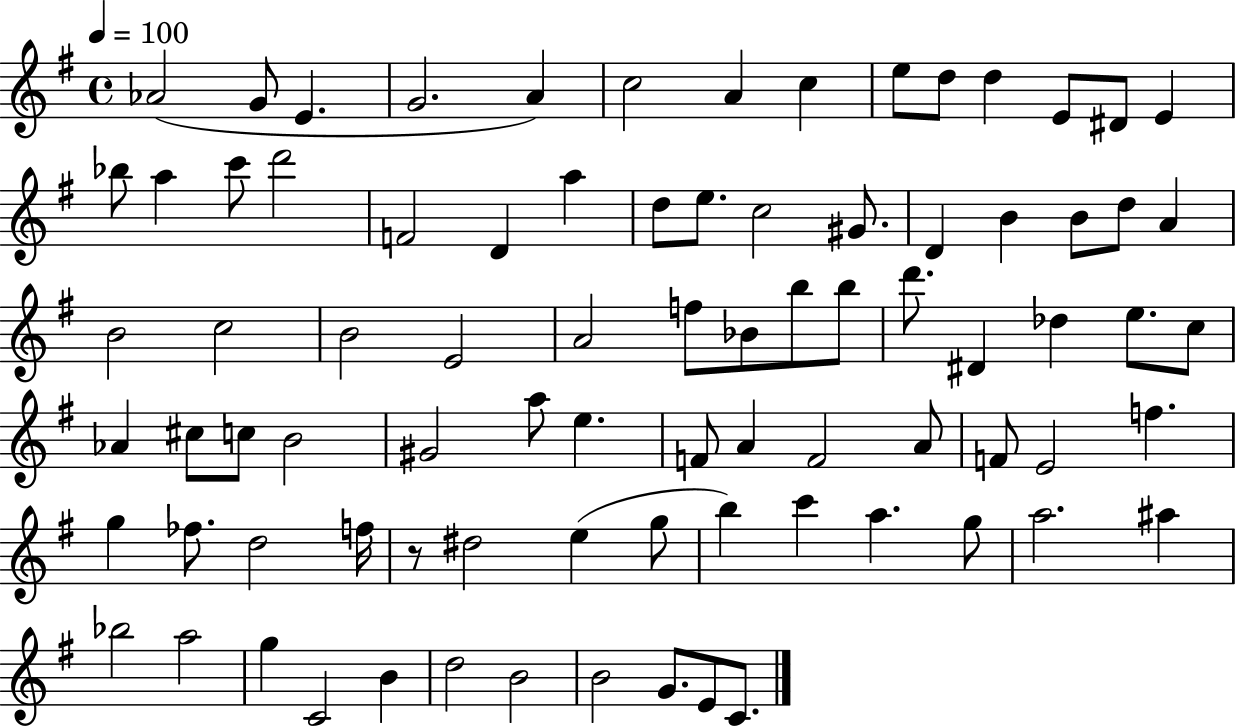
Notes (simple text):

Ab4/h G4/e E4/q. G4/h. A4/q C5/h A4/q C5/q E5/e D5/e D5/q E4/e D#4/e E4/q Bb5/e A5/q C6/e D6/h F4/h D4/q A5/q D5/e E5/e. C5/h G#4/e. D4/q B4/q B4/e D5/e A4/q B4/h C5/h B4/h E4/h A4/h F5/e Bb4/e B5/e B5/e D6/e. D#4/q Db5/q E5/e. C5/e Ab4/q C#5/e C5/e B4/h G#4/h A5/e E5/q. F4/e A4/q F4/h A4/e F4/e E4/h F5/q. G5/q Fb5/e. D5/h F5/s R/e D#5/h E5/q G5/e B5/q C6/q A5/q. G5/e A5/h. A#5/q Bb5/h A5/h G5/q C4/h B4/q D5/h B4/h B4/h G4/e. E4/e C4/e.